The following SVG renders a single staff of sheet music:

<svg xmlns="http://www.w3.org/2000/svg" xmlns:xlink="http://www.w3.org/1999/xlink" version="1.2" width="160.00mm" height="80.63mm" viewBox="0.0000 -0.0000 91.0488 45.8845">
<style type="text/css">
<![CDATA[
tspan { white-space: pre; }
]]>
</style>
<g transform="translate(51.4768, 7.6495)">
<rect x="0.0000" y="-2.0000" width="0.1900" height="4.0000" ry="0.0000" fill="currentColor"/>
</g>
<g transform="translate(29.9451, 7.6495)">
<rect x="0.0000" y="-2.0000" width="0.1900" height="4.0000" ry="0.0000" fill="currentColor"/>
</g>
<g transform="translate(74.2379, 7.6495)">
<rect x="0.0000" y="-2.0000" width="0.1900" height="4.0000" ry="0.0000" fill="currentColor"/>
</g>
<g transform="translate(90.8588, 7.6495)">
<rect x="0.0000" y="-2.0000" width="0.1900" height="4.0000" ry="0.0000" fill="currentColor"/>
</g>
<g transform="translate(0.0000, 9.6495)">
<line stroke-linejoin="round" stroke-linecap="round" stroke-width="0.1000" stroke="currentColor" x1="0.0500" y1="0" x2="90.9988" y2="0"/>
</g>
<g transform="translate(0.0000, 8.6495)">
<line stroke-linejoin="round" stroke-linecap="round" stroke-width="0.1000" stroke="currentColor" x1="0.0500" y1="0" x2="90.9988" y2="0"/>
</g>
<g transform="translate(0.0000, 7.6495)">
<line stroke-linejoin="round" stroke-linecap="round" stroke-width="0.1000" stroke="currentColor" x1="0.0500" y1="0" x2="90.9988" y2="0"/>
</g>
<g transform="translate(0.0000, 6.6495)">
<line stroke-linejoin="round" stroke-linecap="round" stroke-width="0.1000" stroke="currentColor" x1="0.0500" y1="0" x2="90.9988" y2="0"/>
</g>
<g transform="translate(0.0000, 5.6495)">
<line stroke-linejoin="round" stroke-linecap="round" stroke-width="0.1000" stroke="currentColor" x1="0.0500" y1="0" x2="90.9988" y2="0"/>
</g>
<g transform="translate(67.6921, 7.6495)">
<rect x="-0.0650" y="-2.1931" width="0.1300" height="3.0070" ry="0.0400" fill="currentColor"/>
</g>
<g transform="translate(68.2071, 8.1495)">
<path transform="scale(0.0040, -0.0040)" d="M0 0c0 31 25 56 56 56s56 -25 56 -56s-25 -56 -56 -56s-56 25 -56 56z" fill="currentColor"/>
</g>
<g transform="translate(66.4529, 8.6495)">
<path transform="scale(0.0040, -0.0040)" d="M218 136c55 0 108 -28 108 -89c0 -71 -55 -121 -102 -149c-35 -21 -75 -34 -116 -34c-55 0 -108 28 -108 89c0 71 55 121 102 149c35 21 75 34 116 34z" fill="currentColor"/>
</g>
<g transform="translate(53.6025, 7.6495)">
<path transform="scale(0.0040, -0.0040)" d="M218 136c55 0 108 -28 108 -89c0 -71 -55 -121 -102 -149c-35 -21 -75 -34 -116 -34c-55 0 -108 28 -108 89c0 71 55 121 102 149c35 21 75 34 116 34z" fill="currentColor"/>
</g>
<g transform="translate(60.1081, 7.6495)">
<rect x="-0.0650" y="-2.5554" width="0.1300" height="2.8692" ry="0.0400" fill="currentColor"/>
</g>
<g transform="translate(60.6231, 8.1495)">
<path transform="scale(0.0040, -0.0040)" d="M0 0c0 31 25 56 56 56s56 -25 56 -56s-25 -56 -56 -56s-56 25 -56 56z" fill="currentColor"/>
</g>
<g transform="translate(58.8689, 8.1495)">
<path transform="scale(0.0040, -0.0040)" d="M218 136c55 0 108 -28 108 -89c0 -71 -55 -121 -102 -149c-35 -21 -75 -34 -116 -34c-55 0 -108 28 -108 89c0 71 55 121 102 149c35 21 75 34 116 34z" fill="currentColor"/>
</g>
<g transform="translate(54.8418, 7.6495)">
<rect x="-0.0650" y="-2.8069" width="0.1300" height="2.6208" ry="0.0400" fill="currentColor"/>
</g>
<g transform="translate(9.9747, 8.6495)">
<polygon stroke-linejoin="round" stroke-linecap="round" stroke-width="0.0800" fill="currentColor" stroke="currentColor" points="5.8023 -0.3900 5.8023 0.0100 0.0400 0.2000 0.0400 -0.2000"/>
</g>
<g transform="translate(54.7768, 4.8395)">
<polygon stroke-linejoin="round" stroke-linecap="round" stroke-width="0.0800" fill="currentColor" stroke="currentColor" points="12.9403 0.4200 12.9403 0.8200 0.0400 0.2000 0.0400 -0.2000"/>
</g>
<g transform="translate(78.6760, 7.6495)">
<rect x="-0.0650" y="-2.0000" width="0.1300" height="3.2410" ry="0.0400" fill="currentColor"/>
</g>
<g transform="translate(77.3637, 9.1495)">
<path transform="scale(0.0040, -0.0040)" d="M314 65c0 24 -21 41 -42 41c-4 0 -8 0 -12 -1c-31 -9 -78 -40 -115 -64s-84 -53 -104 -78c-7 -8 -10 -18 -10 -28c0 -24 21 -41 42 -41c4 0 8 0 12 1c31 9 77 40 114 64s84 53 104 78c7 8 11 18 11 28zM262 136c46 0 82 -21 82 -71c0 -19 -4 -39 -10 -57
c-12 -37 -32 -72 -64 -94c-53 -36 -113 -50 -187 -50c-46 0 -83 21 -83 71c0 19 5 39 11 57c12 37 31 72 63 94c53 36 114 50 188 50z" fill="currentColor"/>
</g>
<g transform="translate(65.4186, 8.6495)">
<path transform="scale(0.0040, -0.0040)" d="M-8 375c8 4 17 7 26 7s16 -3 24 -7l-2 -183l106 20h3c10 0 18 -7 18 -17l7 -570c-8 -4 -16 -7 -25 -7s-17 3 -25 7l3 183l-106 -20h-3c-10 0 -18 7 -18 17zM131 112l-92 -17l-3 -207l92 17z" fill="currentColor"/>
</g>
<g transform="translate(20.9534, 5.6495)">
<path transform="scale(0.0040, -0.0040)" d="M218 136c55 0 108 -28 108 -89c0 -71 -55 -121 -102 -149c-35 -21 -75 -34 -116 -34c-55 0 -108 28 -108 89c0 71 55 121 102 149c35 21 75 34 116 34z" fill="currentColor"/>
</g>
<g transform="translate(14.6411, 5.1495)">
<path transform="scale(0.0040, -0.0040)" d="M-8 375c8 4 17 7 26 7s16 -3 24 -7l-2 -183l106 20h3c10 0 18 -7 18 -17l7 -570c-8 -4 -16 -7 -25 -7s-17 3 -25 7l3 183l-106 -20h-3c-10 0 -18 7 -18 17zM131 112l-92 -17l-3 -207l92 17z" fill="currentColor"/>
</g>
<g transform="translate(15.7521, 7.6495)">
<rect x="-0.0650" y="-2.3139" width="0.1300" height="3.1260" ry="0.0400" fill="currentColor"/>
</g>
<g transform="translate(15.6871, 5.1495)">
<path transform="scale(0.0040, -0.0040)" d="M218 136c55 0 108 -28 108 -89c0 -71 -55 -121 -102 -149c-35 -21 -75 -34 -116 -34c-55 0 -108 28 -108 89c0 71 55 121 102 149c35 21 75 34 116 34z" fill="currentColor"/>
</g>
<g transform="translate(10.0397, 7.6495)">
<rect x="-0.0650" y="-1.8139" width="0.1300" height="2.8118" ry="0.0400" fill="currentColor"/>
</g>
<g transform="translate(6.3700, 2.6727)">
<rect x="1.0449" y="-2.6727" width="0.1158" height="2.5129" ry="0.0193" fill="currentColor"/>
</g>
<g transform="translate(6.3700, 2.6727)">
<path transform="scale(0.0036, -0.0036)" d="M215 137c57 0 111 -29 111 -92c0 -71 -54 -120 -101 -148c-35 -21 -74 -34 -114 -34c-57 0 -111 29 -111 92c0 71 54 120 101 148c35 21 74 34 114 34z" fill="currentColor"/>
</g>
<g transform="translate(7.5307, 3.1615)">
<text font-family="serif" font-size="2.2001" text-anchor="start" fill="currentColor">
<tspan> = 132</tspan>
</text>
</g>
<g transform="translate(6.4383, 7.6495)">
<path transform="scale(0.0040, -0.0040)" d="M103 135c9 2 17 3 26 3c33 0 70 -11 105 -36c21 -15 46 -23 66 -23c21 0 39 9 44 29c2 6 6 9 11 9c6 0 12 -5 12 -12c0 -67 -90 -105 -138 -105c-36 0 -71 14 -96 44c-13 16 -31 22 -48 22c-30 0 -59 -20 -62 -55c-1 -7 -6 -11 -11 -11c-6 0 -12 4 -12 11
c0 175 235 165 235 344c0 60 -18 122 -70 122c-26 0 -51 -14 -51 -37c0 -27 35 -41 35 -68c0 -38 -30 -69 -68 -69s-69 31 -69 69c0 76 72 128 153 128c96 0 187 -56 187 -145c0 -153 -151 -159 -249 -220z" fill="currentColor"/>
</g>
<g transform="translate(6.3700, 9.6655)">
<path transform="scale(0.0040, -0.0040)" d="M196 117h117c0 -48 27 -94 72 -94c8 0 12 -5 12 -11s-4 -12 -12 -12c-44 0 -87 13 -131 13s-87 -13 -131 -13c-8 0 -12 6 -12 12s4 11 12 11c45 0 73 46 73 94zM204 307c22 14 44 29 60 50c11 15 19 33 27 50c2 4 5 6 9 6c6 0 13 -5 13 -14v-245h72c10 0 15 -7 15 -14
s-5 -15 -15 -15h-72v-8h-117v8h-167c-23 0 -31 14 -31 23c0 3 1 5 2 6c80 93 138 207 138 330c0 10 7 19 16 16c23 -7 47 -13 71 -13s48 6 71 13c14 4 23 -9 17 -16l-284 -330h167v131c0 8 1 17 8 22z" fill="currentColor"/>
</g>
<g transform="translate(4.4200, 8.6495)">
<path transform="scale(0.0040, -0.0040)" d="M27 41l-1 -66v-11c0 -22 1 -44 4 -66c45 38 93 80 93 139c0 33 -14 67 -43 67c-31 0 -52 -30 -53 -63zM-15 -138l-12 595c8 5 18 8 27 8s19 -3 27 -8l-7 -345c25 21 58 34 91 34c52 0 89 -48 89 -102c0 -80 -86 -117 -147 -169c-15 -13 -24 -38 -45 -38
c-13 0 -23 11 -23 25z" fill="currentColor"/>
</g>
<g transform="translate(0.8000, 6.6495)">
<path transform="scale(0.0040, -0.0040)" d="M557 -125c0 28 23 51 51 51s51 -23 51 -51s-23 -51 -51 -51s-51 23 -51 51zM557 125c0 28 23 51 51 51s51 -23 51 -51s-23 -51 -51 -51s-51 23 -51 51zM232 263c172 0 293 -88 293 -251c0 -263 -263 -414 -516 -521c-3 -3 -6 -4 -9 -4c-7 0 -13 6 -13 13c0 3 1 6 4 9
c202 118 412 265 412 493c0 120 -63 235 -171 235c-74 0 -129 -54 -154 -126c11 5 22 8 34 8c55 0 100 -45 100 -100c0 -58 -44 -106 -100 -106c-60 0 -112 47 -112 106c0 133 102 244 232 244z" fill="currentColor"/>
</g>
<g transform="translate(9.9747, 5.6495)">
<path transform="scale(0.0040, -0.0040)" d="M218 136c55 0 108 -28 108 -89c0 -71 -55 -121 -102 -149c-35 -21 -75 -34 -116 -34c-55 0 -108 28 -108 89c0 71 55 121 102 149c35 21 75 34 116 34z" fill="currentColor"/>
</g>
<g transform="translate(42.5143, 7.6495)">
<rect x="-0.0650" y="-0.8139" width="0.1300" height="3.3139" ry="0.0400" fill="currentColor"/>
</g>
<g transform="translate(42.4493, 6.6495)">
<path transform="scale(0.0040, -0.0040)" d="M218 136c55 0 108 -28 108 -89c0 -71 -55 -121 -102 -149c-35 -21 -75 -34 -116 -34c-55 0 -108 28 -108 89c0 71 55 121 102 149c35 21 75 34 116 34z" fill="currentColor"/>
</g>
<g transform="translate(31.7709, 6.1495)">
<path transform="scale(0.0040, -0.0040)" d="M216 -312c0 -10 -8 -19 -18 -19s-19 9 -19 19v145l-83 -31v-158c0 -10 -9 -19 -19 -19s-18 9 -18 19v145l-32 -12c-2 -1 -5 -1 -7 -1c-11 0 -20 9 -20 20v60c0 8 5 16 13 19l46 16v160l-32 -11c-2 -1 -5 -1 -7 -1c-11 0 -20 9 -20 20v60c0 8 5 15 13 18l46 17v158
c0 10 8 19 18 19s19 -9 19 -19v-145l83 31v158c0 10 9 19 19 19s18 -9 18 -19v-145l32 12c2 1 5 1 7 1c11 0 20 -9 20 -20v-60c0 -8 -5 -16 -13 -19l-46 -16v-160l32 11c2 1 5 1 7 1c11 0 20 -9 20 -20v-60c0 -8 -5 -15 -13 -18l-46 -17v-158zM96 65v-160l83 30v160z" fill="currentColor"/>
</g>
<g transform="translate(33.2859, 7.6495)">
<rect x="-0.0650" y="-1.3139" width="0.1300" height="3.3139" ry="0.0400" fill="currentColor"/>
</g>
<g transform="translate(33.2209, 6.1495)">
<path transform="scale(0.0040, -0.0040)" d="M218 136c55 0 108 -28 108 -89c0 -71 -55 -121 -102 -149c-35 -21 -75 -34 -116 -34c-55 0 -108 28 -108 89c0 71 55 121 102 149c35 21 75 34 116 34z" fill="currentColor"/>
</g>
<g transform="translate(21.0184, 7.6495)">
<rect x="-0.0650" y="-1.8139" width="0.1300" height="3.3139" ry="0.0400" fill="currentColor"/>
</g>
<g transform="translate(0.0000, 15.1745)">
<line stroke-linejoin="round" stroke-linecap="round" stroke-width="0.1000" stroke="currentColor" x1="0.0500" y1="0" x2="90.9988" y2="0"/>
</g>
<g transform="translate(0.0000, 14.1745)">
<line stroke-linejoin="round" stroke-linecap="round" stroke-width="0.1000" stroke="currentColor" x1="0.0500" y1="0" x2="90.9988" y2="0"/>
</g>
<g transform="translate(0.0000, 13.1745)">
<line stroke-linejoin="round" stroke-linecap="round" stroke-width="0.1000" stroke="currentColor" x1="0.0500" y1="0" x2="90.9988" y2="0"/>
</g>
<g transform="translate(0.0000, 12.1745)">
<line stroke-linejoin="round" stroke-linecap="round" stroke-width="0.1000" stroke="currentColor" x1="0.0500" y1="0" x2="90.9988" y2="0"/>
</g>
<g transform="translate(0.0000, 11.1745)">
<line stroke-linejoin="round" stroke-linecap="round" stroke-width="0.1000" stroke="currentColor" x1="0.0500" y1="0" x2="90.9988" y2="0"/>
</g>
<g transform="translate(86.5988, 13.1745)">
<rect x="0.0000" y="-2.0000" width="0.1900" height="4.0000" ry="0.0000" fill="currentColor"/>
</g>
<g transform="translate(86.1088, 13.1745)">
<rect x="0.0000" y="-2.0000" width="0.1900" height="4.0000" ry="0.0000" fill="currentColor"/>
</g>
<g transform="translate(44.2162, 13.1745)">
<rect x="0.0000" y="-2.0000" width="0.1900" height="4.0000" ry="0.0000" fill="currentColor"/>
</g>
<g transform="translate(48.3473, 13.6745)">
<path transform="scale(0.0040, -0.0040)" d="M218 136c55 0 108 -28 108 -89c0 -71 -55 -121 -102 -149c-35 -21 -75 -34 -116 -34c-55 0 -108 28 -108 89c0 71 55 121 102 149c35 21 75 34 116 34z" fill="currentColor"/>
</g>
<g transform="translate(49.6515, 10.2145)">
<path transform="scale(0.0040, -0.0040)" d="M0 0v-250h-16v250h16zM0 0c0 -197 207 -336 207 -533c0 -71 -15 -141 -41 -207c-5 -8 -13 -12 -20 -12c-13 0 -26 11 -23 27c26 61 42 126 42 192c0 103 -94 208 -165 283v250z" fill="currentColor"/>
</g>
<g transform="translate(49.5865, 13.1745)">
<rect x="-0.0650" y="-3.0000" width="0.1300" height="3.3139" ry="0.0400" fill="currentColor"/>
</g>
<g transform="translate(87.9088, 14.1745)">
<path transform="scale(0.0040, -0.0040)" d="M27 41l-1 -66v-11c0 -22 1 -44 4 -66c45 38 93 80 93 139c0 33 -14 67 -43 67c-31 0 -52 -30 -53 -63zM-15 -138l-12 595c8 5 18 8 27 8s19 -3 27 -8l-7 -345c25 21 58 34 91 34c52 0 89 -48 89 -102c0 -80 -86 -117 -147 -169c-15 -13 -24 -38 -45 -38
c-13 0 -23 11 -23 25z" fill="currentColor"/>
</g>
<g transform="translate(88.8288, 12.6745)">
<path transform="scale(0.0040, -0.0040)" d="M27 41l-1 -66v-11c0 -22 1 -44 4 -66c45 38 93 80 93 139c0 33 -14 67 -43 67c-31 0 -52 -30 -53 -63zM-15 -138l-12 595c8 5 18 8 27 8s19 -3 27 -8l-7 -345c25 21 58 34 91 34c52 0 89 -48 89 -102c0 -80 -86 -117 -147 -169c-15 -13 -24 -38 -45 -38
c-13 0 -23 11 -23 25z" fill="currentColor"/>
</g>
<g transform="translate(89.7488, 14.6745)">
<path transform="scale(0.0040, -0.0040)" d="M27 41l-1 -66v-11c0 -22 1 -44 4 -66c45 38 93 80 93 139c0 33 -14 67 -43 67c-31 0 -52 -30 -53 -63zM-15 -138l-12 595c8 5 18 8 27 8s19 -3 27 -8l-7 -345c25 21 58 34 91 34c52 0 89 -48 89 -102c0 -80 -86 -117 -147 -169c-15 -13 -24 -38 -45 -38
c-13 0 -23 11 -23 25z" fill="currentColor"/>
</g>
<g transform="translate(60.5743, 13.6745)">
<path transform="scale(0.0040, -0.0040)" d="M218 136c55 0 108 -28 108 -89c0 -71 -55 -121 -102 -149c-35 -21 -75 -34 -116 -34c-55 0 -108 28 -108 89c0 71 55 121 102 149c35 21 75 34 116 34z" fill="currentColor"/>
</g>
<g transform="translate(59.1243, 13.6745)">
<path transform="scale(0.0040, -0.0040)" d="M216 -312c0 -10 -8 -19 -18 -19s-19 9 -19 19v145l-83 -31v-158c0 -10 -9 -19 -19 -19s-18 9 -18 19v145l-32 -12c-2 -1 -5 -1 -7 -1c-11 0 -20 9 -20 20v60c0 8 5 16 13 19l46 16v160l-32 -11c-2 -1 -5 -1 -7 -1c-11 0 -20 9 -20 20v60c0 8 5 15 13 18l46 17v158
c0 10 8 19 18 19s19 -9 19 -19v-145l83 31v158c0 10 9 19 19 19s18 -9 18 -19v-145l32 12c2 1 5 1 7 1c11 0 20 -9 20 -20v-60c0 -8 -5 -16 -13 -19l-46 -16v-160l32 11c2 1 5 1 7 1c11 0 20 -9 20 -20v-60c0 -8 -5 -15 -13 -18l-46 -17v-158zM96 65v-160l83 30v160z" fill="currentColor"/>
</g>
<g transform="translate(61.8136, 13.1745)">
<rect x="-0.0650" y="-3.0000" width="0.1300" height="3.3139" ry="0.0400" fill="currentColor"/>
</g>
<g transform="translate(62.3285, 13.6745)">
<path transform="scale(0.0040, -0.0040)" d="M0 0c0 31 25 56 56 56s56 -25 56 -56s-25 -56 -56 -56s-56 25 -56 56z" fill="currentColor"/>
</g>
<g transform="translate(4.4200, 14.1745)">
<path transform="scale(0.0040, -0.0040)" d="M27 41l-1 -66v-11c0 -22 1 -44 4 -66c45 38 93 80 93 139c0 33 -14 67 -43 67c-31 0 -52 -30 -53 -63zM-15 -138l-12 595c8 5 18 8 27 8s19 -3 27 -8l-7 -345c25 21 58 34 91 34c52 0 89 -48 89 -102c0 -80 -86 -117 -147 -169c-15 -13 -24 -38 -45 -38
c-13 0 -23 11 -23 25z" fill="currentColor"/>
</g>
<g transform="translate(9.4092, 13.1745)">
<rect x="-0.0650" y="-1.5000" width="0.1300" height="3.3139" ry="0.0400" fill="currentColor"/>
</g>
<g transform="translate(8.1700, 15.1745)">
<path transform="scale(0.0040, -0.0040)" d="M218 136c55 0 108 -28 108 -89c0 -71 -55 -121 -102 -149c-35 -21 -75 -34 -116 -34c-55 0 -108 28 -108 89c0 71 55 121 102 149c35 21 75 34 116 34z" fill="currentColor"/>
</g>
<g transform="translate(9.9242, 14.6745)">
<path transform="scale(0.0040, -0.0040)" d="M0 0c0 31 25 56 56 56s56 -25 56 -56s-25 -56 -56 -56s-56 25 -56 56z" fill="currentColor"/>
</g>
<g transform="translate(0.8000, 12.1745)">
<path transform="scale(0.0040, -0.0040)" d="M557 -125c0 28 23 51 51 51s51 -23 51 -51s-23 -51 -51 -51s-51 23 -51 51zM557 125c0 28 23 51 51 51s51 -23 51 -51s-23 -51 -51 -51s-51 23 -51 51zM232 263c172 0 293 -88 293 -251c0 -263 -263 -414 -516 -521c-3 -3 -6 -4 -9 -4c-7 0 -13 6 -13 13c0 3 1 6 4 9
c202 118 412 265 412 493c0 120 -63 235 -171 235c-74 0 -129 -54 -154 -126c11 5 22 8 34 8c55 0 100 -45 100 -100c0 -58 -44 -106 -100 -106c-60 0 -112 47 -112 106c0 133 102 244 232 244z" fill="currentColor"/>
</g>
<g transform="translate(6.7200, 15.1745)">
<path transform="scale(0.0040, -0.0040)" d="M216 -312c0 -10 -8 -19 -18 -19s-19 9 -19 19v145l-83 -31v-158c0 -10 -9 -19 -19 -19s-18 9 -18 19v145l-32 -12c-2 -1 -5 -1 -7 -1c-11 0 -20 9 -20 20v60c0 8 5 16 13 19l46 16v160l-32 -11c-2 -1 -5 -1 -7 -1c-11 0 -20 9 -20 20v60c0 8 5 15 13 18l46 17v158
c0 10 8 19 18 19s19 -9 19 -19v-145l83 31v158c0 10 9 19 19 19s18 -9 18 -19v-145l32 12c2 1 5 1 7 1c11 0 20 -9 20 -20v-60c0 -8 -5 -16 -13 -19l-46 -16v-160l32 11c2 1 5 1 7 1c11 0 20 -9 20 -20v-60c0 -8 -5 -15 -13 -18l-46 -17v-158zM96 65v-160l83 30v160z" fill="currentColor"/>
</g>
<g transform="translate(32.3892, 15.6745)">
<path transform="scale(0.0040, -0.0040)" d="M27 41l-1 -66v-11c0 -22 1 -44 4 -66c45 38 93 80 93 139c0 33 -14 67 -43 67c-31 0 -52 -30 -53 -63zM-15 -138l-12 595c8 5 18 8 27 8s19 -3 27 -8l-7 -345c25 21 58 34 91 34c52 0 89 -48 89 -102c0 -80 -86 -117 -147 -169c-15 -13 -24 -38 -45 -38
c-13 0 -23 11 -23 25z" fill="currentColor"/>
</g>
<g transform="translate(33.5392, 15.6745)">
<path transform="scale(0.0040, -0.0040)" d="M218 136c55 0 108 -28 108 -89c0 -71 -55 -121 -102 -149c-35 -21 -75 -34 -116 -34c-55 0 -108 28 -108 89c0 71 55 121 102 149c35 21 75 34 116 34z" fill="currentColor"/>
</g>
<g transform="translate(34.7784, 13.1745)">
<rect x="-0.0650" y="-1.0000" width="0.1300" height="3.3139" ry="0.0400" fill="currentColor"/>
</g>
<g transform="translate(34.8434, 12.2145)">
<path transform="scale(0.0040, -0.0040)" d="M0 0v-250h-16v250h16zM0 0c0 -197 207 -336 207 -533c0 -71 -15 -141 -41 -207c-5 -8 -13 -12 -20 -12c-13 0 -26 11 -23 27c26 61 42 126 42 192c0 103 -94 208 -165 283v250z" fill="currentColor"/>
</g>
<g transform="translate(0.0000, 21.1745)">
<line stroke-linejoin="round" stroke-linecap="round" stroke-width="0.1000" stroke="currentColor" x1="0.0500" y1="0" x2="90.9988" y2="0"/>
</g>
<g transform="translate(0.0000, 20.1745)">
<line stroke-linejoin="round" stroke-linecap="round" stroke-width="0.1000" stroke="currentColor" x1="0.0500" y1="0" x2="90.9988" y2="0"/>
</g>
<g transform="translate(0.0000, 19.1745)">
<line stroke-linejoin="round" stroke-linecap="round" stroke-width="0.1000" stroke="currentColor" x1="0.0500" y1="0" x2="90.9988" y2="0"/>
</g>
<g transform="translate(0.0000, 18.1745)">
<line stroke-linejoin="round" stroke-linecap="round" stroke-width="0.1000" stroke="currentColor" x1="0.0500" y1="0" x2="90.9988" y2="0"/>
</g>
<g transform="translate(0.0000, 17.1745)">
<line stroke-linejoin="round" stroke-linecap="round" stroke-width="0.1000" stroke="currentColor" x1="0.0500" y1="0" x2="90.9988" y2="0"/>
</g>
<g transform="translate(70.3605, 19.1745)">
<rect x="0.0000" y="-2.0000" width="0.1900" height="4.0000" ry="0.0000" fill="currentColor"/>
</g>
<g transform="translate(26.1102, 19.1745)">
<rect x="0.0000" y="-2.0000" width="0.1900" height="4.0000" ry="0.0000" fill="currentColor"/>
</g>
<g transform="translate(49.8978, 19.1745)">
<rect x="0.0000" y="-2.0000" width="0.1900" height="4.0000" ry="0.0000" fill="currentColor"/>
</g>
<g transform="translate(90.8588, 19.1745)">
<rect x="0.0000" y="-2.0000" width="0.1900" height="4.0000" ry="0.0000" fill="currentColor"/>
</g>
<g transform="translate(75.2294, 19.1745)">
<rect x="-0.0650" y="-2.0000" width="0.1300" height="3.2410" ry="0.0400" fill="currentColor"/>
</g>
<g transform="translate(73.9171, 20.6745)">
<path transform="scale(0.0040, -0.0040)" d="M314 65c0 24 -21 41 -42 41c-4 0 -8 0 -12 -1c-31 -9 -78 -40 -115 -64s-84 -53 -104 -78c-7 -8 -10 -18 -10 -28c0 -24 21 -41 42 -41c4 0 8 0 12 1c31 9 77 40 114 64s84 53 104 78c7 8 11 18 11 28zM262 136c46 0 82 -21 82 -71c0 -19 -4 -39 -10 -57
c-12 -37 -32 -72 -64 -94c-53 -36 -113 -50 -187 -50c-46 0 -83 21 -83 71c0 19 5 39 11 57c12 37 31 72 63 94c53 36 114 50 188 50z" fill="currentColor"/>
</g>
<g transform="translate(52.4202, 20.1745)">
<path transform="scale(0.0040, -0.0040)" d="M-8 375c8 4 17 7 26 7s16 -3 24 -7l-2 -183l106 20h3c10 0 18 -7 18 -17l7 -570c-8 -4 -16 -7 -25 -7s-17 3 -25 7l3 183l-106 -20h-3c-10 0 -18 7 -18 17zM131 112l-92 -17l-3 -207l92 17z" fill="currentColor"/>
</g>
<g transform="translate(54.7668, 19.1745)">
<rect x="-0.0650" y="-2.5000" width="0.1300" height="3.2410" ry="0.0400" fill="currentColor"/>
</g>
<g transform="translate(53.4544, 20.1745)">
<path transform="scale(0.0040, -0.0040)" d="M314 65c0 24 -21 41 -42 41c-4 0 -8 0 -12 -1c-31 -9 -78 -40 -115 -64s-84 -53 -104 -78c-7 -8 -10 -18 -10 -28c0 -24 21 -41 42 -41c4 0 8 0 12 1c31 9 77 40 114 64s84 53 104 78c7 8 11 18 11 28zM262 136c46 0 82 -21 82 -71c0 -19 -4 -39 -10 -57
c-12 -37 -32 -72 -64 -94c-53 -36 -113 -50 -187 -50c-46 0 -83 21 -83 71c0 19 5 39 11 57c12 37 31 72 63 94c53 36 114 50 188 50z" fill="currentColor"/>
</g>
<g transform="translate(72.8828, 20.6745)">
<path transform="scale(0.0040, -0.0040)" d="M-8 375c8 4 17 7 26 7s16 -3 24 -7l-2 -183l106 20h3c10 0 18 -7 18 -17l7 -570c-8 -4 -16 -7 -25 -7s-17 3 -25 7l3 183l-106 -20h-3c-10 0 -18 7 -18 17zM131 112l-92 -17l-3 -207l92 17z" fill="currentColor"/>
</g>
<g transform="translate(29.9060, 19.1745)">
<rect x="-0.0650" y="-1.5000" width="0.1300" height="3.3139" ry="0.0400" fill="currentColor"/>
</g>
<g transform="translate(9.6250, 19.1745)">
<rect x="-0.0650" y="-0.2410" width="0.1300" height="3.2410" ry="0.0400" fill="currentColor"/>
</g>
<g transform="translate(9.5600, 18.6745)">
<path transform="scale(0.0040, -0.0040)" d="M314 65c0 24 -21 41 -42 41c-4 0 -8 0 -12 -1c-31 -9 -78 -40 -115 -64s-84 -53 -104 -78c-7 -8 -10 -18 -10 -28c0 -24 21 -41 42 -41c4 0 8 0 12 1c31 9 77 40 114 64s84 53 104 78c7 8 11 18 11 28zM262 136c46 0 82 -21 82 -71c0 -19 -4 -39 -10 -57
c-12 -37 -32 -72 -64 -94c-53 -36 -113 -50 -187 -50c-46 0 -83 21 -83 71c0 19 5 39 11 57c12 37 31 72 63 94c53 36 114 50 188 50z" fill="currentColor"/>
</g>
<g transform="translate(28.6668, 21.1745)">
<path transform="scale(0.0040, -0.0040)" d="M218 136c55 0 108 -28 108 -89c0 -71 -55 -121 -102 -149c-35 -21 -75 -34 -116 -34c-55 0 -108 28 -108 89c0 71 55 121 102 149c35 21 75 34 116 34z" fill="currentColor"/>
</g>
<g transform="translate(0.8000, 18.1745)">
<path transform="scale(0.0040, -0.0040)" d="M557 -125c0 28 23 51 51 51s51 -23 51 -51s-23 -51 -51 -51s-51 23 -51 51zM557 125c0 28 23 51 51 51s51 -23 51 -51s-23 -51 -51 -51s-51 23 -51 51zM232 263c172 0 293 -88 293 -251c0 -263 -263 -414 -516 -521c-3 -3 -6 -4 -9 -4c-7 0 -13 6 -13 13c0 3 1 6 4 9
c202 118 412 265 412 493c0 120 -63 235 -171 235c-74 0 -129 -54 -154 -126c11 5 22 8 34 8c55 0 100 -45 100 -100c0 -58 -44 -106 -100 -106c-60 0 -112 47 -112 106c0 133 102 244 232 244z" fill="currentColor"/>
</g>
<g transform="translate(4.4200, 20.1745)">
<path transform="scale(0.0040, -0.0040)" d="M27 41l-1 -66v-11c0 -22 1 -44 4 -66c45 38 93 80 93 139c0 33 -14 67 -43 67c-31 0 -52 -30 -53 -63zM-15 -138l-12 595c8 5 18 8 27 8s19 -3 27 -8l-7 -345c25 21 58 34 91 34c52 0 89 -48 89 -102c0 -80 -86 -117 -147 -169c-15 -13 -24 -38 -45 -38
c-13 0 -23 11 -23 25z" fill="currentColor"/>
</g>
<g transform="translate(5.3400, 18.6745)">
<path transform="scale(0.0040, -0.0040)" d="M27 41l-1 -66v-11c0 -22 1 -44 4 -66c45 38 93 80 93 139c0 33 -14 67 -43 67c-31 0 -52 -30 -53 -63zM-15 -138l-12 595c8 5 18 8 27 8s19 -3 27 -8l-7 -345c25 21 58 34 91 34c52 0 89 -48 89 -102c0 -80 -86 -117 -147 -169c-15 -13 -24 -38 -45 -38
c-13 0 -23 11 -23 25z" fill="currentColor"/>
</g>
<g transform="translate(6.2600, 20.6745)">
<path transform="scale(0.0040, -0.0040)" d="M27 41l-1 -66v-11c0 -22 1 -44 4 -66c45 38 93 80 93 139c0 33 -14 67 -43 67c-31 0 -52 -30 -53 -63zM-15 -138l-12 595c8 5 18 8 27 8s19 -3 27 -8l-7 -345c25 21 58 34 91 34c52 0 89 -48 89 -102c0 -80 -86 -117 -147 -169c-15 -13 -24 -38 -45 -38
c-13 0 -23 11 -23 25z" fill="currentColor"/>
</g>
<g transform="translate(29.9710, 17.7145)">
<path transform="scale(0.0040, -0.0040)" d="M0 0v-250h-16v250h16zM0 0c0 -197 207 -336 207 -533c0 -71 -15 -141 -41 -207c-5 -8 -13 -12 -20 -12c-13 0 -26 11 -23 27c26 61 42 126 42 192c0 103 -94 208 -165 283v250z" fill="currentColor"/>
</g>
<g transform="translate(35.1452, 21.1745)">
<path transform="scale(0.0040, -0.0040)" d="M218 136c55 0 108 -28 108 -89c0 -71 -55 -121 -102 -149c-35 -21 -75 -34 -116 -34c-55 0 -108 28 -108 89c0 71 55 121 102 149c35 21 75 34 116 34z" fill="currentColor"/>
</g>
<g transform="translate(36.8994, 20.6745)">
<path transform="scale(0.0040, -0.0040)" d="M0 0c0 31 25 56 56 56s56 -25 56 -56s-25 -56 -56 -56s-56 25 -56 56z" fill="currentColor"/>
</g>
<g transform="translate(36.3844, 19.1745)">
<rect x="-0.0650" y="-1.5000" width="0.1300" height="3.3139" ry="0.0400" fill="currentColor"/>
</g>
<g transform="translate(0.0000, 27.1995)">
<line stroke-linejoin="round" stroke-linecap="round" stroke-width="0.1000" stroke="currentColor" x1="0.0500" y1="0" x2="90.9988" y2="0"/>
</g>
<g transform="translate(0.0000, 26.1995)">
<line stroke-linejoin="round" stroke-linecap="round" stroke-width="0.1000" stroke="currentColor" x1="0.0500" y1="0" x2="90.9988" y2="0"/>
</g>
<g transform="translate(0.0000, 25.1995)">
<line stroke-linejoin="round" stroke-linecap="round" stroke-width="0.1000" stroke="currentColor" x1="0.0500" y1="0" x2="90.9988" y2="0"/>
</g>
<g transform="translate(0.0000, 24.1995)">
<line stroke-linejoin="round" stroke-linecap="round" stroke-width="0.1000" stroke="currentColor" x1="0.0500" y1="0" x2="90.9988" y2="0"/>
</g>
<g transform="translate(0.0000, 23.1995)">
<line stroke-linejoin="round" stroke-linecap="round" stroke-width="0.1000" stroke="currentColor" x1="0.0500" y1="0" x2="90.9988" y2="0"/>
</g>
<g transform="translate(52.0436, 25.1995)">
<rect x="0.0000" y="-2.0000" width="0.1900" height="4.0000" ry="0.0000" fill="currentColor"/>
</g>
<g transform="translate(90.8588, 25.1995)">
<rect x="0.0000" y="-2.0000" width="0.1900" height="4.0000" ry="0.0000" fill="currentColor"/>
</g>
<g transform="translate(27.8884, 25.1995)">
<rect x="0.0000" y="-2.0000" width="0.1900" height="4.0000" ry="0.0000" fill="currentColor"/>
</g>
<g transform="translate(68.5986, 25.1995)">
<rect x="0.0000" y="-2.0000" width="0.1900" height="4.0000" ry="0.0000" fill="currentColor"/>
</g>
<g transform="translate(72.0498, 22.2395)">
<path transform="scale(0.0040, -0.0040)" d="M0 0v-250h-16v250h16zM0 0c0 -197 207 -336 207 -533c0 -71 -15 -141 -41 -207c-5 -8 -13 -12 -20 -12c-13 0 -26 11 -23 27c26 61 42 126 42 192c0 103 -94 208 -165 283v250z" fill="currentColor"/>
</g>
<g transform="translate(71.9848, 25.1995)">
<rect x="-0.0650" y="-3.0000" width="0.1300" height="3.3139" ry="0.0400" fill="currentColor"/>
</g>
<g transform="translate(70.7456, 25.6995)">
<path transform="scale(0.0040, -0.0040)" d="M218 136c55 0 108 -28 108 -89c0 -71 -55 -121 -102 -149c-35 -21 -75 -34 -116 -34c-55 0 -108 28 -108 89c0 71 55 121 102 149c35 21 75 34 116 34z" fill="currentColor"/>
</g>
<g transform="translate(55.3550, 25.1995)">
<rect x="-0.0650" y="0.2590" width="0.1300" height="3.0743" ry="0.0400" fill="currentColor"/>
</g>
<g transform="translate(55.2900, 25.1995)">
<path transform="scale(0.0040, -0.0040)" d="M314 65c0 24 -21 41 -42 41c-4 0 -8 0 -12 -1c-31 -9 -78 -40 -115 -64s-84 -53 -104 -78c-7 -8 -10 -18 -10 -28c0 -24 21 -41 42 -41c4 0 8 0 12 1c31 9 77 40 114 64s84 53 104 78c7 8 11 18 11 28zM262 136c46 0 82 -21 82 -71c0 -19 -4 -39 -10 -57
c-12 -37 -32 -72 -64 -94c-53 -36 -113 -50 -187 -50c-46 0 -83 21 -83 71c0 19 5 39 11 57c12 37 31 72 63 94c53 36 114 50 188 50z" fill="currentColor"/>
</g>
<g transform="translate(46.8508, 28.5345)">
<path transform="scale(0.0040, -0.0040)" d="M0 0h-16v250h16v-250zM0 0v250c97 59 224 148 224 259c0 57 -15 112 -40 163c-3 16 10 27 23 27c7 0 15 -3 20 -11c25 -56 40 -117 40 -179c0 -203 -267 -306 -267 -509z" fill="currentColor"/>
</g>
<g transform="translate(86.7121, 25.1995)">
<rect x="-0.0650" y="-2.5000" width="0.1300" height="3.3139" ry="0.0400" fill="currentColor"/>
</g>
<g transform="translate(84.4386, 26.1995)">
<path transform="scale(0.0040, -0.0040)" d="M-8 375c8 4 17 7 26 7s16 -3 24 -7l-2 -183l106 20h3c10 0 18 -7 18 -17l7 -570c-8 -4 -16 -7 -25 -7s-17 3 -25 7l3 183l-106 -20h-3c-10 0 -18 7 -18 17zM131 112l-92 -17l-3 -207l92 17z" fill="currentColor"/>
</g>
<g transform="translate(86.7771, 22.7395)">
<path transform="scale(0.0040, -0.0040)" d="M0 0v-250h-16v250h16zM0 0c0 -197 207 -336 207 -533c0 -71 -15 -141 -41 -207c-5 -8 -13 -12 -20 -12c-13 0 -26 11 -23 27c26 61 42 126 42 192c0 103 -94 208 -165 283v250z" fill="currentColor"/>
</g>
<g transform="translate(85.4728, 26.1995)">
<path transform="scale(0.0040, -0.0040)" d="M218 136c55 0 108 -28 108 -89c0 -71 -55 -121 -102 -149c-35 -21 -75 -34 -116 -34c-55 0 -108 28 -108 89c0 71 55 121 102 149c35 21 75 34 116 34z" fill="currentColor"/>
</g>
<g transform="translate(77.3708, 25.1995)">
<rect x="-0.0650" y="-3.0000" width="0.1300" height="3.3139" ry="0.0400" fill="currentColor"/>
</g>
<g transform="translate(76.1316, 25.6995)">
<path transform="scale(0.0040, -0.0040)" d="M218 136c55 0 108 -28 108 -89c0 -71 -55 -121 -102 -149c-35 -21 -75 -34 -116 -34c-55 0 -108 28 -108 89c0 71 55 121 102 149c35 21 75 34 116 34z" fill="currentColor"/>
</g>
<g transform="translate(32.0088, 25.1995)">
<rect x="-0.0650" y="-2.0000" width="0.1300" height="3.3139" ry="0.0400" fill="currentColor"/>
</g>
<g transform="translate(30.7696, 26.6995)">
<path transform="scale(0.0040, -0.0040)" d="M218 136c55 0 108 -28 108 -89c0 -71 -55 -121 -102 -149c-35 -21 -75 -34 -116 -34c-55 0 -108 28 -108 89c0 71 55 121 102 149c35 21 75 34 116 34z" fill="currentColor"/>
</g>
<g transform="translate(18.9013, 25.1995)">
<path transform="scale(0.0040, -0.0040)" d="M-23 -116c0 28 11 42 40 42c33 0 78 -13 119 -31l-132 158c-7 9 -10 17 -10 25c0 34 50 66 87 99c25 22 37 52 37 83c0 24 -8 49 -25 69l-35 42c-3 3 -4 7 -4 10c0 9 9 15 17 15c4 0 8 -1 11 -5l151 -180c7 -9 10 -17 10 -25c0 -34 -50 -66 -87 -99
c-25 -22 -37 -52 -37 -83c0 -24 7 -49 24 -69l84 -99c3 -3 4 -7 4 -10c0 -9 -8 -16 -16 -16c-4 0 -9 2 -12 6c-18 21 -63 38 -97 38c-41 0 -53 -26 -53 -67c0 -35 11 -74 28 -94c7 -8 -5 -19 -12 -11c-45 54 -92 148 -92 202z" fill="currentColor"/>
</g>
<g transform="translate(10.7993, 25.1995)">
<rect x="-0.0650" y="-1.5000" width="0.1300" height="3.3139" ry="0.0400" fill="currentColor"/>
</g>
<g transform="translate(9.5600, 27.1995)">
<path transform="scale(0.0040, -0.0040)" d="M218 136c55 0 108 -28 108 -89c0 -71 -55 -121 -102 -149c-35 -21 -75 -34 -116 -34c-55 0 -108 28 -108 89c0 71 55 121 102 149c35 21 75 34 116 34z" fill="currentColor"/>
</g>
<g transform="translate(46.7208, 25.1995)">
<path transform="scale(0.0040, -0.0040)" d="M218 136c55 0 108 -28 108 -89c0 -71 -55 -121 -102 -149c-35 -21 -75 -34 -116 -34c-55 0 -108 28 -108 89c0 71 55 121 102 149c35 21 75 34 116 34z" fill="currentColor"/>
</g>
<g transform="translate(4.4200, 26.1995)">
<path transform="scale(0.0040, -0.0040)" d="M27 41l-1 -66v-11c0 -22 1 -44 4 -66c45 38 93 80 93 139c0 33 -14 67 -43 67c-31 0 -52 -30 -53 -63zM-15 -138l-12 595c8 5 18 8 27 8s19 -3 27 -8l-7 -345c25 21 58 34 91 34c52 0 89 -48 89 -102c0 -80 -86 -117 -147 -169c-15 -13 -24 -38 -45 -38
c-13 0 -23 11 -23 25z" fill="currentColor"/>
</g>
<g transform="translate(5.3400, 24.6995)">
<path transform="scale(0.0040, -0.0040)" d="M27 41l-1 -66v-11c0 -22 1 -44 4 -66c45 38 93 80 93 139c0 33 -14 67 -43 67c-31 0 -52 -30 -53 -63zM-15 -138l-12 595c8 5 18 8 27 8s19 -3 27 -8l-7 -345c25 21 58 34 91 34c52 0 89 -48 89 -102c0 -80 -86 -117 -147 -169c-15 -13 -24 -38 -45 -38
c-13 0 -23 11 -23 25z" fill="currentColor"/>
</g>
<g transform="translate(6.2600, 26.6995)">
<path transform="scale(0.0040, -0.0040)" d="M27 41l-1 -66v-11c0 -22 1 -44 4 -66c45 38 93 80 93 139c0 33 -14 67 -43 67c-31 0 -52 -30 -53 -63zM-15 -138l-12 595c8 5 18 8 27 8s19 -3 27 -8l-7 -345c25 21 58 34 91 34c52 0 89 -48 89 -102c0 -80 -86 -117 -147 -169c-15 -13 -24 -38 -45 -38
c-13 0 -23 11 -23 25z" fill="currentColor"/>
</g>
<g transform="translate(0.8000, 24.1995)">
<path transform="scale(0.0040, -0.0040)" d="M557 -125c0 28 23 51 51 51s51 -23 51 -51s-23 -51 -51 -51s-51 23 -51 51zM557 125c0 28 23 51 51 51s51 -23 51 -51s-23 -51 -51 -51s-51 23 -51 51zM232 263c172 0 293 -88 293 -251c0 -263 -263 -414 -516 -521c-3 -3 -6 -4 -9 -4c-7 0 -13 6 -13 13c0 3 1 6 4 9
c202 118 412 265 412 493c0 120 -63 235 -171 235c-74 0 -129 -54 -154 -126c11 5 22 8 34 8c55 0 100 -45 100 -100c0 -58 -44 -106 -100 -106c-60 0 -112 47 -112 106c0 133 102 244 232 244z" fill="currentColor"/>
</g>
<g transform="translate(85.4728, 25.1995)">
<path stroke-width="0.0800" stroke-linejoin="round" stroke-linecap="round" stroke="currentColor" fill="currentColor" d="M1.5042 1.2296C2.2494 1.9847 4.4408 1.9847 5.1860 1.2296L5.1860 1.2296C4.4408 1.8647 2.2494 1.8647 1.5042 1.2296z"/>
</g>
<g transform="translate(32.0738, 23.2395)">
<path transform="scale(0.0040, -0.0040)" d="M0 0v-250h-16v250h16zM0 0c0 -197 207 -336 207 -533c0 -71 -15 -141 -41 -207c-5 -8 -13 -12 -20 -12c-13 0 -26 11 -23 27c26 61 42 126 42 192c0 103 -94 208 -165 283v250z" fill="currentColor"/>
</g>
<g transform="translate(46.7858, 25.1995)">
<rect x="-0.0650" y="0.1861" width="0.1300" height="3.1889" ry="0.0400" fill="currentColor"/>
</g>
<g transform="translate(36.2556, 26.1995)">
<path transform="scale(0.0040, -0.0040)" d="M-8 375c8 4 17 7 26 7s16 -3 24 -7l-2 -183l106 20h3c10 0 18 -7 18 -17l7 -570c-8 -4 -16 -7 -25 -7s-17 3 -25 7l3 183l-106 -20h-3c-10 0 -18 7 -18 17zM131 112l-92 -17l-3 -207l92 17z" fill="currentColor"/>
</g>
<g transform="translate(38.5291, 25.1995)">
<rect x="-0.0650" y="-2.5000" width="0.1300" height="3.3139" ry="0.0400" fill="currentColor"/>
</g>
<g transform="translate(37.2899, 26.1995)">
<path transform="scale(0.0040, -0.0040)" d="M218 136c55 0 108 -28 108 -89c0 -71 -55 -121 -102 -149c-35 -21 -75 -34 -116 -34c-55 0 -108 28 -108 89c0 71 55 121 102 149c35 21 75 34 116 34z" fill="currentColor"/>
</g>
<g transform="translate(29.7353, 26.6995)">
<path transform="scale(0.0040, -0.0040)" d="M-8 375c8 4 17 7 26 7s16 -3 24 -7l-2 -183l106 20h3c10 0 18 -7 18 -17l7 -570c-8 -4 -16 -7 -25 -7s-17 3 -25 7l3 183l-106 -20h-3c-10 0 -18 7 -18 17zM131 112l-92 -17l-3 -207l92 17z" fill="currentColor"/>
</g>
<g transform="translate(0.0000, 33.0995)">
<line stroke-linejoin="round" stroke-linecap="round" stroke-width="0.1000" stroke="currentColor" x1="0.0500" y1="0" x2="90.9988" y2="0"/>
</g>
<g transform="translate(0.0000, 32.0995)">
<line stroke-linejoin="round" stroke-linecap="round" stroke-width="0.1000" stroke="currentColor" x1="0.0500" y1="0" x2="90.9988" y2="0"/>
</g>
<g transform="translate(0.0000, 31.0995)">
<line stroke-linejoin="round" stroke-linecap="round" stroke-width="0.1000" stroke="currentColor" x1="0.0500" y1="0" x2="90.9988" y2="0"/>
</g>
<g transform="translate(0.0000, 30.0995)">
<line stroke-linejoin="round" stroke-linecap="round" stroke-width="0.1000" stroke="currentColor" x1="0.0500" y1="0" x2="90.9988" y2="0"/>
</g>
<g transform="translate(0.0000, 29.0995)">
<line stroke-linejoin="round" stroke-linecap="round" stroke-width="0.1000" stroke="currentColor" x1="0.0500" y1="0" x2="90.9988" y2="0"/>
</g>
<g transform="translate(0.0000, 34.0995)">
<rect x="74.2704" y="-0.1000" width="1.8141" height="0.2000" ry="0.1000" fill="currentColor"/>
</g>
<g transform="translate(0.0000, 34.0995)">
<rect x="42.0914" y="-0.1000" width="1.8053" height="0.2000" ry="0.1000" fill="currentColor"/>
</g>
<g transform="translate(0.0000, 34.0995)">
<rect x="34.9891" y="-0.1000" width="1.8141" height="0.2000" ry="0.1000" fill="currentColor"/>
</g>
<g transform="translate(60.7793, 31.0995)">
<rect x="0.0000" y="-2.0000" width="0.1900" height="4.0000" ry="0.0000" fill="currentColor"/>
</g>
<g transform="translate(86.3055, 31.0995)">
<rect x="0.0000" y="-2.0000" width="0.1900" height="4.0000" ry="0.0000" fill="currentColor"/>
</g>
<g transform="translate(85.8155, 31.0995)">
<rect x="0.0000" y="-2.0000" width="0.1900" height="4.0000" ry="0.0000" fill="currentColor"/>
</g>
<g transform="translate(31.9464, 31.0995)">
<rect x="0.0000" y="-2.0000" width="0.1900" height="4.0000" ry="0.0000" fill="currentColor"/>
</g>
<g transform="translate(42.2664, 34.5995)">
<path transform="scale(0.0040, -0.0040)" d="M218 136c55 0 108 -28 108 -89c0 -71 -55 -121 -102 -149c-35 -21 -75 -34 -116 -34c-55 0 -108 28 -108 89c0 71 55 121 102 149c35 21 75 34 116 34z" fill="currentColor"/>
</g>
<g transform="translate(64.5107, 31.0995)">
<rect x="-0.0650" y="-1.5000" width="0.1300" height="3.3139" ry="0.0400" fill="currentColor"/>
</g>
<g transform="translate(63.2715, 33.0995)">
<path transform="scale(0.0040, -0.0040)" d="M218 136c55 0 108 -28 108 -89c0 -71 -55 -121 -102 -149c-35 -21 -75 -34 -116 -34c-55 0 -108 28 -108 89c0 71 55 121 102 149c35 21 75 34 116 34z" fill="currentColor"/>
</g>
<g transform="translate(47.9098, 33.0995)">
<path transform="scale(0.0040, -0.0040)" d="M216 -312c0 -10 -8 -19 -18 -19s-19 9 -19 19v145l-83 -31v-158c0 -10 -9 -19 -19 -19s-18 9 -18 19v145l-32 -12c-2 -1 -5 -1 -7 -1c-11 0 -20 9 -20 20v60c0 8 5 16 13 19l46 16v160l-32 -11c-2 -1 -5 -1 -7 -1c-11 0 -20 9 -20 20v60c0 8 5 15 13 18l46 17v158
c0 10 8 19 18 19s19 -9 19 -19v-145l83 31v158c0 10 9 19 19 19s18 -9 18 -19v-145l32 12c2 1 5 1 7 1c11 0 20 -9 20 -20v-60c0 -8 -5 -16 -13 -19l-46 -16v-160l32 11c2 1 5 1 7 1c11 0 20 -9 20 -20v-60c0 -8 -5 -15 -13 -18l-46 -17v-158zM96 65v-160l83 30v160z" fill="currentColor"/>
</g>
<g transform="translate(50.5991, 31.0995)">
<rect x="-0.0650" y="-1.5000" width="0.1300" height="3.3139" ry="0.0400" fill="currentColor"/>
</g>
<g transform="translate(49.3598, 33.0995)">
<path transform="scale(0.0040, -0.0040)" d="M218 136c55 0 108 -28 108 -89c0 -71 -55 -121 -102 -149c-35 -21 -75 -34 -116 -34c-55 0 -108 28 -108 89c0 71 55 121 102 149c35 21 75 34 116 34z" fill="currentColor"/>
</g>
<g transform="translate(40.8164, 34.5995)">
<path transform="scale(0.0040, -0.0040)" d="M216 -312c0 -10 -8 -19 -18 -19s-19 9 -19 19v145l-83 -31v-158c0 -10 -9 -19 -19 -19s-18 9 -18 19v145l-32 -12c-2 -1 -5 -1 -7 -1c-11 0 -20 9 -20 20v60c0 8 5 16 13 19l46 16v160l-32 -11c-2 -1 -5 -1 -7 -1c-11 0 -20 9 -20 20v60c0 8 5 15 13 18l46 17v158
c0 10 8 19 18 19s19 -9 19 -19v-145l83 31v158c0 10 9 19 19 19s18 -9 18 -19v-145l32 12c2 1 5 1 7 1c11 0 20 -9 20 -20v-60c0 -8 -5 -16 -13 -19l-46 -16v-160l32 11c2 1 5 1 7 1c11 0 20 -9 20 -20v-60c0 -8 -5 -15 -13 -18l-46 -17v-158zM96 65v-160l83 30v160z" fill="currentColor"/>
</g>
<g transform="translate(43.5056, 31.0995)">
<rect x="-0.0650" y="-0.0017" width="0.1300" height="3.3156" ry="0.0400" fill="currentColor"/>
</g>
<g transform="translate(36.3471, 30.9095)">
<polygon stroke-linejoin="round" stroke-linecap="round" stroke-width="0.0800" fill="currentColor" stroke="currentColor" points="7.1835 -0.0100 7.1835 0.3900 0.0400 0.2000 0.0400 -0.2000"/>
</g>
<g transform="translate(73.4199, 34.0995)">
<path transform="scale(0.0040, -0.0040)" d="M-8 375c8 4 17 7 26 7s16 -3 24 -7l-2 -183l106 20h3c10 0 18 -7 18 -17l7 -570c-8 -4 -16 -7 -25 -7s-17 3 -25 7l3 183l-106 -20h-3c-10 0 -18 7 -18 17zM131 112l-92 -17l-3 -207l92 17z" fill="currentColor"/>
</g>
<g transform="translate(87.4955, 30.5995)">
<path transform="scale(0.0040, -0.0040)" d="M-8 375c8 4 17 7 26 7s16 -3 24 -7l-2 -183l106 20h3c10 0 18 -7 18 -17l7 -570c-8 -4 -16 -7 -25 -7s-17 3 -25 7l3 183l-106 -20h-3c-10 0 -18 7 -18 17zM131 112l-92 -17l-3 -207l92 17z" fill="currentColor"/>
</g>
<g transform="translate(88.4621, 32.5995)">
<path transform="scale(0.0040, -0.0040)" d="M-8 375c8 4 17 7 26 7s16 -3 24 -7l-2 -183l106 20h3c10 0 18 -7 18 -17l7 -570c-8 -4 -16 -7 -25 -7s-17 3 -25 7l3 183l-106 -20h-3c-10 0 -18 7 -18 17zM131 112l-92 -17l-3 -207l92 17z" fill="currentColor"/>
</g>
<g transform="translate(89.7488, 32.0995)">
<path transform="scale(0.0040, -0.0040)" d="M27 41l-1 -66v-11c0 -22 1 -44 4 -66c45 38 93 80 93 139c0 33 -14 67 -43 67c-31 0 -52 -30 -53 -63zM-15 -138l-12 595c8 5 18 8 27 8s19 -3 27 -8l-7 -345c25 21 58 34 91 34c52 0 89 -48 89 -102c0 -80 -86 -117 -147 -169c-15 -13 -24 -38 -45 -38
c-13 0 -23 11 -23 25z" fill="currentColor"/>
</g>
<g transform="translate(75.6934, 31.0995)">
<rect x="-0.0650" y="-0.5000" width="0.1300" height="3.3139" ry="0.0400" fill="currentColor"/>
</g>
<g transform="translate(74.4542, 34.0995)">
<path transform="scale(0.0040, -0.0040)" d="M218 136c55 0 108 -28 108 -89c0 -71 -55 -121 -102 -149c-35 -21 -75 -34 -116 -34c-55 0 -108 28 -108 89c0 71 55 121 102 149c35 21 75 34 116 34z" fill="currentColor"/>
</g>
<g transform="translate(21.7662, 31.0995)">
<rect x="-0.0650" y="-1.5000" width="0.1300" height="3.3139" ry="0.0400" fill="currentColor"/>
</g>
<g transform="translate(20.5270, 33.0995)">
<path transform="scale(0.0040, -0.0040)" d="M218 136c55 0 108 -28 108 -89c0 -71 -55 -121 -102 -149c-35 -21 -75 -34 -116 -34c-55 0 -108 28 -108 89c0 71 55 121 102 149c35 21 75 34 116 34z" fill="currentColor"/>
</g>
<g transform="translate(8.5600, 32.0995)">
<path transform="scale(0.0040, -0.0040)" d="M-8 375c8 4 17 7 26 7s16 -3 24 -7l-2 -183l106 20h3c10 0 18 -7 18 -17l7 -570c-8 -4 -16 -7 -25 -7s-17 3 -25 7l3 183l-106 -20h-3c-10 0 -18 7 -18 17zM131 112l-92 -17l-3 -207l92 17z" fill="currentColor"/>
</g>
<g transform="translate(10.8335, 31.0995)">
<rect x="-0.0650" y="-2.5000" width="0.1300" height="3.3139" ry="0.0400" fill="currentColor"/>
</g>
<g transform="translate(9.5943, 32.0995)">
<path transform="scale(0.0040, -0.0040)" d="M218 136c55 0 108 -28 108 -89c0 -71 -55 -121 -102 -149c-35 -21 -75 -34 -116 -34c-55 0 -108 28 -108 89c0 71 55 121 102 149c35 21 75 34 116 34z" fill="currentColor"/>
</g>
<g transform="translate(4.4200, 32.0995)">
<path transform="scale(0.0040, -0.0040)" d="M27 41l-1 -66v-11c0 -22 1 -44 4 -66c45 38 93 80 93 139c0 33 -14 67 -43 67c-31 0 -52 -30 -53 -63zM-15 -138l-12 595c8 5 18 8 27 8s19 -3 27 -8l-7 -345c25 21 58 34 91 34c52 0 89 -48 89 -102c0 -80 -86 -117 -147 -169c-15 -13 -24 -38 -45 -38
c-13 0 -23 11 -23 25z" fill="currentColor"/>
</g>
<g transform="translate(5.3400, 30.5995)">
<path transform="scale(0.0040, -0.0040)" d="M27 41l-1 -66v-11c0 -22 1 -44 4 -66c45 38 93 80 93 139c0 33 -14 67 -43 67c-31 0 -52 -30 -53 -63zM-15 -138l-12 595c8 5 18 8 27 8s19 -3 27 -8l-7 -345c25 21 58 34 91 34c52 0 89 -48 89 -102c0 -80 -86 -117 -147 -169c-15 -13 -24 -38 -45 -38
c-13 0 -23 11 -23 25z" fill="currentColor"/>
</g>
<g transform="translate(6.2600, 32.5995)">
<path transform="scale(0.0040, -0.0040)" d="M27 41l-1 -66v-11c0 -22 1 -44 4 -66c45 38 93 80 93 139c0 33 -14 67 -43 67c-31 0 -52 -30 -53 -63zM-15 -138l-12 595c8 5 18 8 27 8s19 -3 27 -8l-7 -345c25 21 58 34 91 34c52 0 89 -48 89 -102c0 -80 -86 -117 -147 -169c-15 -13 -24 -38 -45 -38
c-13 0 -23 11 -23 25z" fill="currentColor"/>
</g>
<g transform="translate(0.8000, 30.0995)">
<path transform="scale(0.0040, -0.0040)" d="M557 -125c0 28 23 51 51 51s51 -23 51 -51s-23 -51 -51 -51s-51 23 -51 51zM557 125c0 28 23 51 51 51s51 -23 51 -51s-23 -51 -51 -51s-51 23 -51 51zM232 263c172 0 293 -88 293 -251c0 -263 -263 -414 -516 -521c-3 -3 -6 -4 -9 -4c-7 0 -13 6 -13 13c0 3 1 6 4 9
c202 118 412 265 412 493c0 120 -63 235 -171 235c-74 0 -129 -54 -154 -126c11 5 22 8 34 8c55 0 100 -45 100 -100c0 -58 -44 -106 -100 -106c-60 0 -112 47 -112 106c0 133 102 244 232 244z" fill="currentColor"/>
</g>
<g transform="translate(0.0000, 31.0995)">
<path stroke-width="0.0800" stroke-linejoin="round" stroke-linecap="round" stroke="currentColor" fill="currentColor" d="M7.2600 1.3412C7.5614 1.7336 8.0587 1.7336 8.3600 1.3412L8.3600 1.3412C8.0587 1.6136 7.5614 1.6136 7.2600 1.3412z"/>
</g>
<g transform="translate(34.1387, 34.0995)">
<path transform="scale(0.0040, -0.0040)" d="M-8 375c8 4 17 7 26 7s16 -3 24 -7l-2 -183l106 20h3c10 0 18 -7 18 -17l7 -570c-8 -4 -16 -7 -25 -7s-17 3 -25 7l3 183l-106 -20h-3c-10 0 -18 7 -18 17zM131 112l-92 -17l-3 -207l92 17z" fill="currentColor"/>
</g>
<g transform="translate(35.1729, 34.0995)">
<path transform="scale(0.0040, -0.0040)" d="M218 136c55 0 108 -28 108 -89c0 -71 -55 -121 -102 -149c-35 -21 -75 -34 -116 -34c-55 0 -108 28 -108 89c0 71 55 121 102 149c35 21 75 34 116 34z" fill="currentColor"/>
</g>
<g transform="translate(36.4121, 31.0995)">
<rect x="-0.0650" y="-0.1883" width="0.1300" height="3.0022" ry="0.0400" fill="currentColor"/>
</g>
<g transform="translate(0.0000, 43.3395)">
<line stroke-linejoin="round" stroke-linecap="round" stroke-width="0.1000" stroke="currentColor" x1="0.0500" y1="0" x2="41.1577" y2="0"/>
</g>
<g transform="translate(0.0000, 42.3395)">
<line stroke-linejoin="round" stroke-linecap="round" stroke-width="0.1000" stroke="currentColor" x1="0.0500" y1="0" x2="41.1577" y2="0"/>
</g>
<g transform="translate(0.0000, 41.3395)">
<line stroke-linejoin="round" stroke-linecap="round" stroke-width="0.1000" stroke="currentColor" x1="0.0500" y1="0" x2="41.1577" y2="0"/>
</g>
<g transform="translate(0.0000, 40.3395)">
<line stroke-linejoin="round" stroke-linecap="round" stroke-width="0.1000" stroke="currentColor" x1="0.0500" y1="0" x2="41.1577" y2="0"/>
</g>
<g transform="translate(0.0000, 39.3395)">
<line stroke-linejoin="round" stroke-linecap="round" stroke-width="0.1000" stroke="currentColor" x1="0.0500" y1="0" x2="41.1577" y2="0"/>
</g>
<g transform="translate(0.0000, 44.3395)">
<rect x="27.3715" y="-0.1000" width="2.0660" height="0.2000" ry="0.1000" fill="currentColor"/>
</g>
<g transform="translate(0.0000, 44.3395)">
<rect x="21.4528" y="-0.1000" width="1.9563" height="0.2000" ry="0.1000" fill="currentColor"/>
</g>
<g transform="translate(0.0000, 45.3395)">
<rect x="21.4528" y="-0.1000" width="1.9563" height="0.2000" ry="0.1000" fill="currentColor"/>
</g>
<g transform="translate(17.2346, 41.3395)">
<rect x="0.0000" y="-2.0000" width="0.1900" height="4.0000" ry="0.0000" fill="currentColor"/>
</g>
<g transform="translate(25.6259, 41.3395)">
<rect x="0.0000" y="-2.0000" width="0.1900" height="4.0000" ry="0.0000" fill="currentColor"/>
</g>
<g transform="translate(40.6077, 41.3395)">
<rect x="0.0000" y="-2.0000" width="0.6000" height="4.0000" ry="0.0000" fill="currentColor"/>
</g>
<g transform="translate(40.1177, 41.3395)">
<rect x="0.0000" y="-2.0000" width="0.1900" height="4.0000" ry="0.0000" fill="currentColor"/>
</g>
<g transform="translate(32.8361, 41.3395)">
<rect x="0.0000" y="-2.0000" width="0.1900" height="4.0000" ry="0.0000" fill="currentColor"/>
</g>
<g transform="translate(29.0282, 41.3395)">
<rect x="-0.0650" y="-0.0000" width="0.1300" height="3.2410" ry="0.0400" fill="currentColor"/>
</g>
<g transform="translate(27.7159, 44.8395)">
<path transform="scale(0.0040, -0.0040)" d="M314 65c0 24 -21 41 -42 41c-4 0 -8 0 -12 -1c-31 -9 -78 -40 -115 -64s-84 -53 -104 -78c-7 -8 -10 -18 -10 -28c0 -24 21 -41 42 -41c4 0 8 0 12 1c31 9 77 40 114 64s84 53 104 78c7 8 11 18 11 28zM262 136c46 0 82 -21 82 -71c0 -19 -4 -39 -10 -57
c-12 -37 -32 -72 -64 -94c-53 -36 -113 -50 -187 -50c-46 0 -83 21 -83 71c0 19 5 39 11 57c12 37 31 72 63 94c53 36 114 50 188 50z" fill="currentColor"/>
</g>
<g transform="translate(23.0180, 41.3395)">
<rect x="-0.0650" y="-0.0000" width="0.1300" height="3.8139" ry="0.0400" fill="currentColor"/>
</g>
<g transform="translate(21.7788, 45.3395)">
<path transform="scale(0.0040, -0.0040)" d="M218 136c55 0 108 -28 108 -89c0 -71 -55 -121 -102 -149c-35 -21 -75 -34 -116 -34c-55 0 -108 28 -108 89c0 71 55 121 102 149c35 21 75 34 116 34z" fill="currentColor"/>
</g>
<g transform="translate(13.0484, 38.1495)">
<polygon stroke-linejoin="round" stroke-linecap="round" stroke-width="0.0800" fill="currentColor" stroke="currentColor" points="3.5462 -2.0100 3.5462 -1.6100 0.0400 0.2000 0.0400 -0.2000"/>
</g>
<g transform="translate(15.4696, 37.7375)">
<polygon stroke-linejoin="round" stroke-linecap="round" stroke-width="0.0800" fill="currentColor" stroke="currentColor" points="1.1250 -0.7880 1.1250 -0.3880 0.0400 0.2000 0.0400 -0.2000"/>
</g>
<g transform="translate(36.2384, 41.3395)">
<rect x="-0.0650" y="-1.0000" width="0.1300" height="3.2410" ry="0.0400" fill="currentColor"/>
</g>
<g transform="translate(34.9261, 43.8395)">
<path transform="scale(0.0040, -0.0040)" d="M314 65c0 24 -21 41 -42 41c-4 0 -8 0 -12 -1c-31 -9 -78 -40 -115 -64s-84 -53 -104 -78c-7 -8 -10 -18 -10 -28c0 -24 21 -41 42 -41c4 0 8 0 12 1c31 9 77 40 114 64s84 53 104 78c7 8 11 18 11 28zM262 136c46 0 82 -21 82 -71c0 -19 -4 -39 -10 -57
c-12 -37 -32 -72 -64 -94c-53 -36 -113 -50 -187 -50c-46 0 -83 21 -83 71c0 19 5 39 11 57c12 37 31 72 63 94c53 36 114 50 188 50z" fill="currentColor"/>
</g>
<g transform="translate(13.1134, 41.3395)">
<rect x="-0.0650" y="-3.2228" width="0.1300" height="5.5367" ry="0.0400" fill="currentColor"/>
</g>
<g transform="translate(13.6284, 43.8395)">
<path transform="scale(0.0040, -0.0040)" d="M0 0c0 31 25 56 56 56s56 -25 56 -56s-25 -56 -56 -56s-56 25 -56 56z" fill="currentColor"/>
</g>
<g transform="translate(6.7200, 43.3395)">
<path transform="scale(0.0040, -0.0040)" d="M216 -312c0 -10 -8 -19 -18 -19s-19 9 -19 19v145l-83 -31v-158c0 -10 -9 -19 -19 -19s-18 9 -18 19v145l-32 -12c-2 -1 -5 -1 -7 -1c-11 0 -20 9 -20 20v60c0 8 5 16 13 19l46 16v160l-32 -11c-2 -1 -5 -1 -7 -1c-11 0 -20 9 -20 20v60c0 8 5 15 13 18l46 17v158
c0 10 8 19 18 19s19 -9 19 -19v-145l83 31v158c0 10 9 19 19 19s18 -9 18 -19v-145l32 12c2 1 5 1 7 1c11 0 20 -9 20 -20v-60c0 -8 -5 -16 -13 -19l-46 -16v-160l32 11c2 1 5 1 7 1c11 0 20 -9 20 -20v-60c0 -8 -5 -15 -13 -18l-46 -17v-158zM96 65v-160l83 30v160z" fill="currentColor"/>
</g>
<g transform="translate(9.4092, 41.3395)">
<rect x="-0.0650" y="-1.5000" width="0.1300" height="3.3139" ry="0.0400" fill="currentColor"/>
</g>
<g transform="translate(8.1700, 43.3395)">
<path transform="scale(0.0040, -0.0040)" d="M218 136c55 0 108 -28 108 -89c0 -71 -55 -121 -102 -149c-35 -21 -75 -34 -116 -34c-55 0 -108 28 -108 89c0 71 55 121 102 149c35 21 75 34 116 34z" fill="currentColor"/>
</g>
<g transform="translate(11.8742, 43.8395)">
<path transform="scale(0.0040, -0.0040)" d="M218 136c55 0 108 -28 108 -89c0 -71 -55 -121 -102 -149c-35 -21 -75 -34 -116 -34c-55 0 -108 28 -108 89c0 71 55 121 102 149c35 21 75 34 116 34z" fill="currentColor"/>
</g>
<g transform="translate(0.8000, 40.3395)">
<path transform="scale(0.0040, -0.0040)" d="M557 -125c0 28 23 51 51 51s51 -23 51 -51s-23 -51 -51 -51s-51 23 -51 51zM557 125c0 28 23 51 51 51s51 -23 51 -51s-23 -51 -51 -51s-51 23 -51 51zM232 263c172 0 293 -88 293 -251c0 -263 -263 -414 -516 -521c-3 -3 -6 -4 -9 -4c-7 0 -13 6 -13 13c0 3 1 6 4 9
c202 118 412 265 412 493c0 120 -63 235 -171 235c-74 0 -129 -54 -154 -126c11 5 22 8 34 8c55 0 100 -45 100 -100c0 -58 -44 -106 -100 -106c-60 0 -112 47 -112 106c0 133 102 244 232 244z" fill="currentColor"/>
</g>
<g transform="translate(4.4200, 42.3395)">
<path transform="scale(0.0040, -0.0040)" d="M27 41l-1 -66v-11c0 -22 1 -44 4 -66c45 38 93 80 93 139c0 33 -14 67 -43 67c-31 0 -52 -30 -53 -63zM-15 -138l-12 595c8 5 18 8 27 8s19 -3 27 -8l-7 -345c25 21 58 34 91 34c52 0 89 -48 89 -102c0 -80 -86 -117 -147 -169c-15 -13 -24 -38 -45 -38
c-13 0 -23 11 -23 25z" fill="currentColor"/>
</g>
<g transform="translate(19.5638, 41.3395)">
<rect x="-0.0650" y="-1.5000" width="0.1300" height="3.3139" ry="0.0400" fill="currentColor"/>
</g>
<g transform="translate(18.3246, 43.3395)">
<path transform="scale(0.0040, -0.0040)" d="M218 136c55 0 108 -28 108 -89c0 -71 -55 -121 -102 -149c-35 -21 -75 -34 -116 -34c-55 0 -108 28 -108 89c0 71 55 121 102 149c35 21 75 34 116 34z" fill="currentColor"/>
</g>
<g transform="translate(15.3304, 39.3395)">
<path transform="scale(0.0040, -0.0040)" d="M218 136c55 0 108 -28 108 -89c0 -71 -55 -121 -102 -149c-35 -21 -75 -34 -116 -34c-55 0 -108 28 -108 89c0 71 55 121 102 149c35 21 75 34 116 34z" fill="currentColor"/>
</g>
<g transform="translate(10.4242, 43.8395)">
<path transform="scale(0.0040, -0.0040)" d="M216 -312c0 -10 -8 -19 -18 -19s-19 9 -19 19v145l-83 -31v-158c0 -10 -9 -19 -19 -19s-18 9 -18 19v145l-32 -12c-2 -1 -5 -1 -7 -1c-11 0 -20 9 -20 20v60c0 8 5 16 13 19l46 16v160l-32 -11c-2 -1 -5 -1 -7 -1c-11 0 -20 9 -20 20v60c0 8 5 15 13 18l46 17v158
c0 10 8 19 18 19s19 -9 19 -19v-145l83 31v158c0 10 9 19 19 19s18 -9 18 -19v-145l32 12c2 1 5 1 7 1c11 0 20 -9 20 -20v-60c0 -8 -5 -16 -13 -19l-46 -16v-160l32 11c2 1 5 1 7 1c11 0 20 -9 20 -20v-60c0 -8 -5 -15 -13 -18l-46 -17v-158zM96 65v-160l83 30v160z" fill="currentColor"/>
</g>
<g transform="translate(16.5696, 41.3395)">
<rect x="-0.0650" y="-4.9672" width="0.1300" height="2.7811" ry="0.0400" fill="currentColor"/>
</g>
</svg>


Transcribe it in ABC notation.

X:1
T:
M:2/4
L:1/8
Q:1/4=132
K:F clef=bass
A, =B, A,2 | ^G,2 F,2 | D, C,3/2 =B,,3/2 | A,,4 |
^G,,3 _F,, | C, ^C,3 ||
K:Eb clef=bass
E,4 | G,, G,,3 | =B,,4 | =A,,4 |
G,,2 z2 | =A,, =B,,2 D, | D,4 | C, C,2 =B,,- |
=B,,2 G,,2 | =E,, ^D,, ^G,,2 | G,,2 =E,,2 ||
K:F clef=bass
^G,,2 ^F,,3/2 A,/2 | G,,2 C,,2 | D,,4 | F,,4 |]